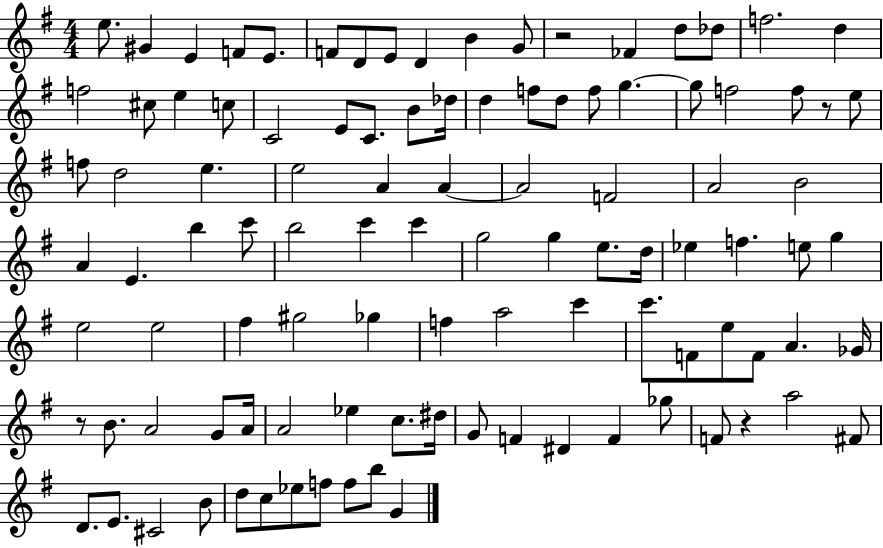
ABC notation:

X:1
T:
M:4/4
L:1/8
K:G
e3/2 ^G2 E2 =F E3/2 | =F D E D2 B2 G | z4 _F2 d _d | =f6 d2 |
=f4 ^c e2 =c | C4 E C3/2 B _d/2 | d2 =f d =f g3- | g =f4 =f z e |
=f d4 e3 | e4 A2 A2- | A4 =F4 | A4 B4 |
A2 E3 b2 c' | b4 c'2 c'2 | g4 g2 e3/2 d/2 | _e2 =f3 =e g2 |
e4 e4 | f2 ^g4 _g2 | =f2 a4 c'2 | c'3/2 =F e =F A3 _G/2 |
z B3/2 A4 G A/2 | A4 _e2 c3/2 ^d/2 | G =F2 ^D2 =F2 _g | =F z2 a4 ^F |
D3/2 E3/2 ^C4 B | d c _e =f =f b G2 |]